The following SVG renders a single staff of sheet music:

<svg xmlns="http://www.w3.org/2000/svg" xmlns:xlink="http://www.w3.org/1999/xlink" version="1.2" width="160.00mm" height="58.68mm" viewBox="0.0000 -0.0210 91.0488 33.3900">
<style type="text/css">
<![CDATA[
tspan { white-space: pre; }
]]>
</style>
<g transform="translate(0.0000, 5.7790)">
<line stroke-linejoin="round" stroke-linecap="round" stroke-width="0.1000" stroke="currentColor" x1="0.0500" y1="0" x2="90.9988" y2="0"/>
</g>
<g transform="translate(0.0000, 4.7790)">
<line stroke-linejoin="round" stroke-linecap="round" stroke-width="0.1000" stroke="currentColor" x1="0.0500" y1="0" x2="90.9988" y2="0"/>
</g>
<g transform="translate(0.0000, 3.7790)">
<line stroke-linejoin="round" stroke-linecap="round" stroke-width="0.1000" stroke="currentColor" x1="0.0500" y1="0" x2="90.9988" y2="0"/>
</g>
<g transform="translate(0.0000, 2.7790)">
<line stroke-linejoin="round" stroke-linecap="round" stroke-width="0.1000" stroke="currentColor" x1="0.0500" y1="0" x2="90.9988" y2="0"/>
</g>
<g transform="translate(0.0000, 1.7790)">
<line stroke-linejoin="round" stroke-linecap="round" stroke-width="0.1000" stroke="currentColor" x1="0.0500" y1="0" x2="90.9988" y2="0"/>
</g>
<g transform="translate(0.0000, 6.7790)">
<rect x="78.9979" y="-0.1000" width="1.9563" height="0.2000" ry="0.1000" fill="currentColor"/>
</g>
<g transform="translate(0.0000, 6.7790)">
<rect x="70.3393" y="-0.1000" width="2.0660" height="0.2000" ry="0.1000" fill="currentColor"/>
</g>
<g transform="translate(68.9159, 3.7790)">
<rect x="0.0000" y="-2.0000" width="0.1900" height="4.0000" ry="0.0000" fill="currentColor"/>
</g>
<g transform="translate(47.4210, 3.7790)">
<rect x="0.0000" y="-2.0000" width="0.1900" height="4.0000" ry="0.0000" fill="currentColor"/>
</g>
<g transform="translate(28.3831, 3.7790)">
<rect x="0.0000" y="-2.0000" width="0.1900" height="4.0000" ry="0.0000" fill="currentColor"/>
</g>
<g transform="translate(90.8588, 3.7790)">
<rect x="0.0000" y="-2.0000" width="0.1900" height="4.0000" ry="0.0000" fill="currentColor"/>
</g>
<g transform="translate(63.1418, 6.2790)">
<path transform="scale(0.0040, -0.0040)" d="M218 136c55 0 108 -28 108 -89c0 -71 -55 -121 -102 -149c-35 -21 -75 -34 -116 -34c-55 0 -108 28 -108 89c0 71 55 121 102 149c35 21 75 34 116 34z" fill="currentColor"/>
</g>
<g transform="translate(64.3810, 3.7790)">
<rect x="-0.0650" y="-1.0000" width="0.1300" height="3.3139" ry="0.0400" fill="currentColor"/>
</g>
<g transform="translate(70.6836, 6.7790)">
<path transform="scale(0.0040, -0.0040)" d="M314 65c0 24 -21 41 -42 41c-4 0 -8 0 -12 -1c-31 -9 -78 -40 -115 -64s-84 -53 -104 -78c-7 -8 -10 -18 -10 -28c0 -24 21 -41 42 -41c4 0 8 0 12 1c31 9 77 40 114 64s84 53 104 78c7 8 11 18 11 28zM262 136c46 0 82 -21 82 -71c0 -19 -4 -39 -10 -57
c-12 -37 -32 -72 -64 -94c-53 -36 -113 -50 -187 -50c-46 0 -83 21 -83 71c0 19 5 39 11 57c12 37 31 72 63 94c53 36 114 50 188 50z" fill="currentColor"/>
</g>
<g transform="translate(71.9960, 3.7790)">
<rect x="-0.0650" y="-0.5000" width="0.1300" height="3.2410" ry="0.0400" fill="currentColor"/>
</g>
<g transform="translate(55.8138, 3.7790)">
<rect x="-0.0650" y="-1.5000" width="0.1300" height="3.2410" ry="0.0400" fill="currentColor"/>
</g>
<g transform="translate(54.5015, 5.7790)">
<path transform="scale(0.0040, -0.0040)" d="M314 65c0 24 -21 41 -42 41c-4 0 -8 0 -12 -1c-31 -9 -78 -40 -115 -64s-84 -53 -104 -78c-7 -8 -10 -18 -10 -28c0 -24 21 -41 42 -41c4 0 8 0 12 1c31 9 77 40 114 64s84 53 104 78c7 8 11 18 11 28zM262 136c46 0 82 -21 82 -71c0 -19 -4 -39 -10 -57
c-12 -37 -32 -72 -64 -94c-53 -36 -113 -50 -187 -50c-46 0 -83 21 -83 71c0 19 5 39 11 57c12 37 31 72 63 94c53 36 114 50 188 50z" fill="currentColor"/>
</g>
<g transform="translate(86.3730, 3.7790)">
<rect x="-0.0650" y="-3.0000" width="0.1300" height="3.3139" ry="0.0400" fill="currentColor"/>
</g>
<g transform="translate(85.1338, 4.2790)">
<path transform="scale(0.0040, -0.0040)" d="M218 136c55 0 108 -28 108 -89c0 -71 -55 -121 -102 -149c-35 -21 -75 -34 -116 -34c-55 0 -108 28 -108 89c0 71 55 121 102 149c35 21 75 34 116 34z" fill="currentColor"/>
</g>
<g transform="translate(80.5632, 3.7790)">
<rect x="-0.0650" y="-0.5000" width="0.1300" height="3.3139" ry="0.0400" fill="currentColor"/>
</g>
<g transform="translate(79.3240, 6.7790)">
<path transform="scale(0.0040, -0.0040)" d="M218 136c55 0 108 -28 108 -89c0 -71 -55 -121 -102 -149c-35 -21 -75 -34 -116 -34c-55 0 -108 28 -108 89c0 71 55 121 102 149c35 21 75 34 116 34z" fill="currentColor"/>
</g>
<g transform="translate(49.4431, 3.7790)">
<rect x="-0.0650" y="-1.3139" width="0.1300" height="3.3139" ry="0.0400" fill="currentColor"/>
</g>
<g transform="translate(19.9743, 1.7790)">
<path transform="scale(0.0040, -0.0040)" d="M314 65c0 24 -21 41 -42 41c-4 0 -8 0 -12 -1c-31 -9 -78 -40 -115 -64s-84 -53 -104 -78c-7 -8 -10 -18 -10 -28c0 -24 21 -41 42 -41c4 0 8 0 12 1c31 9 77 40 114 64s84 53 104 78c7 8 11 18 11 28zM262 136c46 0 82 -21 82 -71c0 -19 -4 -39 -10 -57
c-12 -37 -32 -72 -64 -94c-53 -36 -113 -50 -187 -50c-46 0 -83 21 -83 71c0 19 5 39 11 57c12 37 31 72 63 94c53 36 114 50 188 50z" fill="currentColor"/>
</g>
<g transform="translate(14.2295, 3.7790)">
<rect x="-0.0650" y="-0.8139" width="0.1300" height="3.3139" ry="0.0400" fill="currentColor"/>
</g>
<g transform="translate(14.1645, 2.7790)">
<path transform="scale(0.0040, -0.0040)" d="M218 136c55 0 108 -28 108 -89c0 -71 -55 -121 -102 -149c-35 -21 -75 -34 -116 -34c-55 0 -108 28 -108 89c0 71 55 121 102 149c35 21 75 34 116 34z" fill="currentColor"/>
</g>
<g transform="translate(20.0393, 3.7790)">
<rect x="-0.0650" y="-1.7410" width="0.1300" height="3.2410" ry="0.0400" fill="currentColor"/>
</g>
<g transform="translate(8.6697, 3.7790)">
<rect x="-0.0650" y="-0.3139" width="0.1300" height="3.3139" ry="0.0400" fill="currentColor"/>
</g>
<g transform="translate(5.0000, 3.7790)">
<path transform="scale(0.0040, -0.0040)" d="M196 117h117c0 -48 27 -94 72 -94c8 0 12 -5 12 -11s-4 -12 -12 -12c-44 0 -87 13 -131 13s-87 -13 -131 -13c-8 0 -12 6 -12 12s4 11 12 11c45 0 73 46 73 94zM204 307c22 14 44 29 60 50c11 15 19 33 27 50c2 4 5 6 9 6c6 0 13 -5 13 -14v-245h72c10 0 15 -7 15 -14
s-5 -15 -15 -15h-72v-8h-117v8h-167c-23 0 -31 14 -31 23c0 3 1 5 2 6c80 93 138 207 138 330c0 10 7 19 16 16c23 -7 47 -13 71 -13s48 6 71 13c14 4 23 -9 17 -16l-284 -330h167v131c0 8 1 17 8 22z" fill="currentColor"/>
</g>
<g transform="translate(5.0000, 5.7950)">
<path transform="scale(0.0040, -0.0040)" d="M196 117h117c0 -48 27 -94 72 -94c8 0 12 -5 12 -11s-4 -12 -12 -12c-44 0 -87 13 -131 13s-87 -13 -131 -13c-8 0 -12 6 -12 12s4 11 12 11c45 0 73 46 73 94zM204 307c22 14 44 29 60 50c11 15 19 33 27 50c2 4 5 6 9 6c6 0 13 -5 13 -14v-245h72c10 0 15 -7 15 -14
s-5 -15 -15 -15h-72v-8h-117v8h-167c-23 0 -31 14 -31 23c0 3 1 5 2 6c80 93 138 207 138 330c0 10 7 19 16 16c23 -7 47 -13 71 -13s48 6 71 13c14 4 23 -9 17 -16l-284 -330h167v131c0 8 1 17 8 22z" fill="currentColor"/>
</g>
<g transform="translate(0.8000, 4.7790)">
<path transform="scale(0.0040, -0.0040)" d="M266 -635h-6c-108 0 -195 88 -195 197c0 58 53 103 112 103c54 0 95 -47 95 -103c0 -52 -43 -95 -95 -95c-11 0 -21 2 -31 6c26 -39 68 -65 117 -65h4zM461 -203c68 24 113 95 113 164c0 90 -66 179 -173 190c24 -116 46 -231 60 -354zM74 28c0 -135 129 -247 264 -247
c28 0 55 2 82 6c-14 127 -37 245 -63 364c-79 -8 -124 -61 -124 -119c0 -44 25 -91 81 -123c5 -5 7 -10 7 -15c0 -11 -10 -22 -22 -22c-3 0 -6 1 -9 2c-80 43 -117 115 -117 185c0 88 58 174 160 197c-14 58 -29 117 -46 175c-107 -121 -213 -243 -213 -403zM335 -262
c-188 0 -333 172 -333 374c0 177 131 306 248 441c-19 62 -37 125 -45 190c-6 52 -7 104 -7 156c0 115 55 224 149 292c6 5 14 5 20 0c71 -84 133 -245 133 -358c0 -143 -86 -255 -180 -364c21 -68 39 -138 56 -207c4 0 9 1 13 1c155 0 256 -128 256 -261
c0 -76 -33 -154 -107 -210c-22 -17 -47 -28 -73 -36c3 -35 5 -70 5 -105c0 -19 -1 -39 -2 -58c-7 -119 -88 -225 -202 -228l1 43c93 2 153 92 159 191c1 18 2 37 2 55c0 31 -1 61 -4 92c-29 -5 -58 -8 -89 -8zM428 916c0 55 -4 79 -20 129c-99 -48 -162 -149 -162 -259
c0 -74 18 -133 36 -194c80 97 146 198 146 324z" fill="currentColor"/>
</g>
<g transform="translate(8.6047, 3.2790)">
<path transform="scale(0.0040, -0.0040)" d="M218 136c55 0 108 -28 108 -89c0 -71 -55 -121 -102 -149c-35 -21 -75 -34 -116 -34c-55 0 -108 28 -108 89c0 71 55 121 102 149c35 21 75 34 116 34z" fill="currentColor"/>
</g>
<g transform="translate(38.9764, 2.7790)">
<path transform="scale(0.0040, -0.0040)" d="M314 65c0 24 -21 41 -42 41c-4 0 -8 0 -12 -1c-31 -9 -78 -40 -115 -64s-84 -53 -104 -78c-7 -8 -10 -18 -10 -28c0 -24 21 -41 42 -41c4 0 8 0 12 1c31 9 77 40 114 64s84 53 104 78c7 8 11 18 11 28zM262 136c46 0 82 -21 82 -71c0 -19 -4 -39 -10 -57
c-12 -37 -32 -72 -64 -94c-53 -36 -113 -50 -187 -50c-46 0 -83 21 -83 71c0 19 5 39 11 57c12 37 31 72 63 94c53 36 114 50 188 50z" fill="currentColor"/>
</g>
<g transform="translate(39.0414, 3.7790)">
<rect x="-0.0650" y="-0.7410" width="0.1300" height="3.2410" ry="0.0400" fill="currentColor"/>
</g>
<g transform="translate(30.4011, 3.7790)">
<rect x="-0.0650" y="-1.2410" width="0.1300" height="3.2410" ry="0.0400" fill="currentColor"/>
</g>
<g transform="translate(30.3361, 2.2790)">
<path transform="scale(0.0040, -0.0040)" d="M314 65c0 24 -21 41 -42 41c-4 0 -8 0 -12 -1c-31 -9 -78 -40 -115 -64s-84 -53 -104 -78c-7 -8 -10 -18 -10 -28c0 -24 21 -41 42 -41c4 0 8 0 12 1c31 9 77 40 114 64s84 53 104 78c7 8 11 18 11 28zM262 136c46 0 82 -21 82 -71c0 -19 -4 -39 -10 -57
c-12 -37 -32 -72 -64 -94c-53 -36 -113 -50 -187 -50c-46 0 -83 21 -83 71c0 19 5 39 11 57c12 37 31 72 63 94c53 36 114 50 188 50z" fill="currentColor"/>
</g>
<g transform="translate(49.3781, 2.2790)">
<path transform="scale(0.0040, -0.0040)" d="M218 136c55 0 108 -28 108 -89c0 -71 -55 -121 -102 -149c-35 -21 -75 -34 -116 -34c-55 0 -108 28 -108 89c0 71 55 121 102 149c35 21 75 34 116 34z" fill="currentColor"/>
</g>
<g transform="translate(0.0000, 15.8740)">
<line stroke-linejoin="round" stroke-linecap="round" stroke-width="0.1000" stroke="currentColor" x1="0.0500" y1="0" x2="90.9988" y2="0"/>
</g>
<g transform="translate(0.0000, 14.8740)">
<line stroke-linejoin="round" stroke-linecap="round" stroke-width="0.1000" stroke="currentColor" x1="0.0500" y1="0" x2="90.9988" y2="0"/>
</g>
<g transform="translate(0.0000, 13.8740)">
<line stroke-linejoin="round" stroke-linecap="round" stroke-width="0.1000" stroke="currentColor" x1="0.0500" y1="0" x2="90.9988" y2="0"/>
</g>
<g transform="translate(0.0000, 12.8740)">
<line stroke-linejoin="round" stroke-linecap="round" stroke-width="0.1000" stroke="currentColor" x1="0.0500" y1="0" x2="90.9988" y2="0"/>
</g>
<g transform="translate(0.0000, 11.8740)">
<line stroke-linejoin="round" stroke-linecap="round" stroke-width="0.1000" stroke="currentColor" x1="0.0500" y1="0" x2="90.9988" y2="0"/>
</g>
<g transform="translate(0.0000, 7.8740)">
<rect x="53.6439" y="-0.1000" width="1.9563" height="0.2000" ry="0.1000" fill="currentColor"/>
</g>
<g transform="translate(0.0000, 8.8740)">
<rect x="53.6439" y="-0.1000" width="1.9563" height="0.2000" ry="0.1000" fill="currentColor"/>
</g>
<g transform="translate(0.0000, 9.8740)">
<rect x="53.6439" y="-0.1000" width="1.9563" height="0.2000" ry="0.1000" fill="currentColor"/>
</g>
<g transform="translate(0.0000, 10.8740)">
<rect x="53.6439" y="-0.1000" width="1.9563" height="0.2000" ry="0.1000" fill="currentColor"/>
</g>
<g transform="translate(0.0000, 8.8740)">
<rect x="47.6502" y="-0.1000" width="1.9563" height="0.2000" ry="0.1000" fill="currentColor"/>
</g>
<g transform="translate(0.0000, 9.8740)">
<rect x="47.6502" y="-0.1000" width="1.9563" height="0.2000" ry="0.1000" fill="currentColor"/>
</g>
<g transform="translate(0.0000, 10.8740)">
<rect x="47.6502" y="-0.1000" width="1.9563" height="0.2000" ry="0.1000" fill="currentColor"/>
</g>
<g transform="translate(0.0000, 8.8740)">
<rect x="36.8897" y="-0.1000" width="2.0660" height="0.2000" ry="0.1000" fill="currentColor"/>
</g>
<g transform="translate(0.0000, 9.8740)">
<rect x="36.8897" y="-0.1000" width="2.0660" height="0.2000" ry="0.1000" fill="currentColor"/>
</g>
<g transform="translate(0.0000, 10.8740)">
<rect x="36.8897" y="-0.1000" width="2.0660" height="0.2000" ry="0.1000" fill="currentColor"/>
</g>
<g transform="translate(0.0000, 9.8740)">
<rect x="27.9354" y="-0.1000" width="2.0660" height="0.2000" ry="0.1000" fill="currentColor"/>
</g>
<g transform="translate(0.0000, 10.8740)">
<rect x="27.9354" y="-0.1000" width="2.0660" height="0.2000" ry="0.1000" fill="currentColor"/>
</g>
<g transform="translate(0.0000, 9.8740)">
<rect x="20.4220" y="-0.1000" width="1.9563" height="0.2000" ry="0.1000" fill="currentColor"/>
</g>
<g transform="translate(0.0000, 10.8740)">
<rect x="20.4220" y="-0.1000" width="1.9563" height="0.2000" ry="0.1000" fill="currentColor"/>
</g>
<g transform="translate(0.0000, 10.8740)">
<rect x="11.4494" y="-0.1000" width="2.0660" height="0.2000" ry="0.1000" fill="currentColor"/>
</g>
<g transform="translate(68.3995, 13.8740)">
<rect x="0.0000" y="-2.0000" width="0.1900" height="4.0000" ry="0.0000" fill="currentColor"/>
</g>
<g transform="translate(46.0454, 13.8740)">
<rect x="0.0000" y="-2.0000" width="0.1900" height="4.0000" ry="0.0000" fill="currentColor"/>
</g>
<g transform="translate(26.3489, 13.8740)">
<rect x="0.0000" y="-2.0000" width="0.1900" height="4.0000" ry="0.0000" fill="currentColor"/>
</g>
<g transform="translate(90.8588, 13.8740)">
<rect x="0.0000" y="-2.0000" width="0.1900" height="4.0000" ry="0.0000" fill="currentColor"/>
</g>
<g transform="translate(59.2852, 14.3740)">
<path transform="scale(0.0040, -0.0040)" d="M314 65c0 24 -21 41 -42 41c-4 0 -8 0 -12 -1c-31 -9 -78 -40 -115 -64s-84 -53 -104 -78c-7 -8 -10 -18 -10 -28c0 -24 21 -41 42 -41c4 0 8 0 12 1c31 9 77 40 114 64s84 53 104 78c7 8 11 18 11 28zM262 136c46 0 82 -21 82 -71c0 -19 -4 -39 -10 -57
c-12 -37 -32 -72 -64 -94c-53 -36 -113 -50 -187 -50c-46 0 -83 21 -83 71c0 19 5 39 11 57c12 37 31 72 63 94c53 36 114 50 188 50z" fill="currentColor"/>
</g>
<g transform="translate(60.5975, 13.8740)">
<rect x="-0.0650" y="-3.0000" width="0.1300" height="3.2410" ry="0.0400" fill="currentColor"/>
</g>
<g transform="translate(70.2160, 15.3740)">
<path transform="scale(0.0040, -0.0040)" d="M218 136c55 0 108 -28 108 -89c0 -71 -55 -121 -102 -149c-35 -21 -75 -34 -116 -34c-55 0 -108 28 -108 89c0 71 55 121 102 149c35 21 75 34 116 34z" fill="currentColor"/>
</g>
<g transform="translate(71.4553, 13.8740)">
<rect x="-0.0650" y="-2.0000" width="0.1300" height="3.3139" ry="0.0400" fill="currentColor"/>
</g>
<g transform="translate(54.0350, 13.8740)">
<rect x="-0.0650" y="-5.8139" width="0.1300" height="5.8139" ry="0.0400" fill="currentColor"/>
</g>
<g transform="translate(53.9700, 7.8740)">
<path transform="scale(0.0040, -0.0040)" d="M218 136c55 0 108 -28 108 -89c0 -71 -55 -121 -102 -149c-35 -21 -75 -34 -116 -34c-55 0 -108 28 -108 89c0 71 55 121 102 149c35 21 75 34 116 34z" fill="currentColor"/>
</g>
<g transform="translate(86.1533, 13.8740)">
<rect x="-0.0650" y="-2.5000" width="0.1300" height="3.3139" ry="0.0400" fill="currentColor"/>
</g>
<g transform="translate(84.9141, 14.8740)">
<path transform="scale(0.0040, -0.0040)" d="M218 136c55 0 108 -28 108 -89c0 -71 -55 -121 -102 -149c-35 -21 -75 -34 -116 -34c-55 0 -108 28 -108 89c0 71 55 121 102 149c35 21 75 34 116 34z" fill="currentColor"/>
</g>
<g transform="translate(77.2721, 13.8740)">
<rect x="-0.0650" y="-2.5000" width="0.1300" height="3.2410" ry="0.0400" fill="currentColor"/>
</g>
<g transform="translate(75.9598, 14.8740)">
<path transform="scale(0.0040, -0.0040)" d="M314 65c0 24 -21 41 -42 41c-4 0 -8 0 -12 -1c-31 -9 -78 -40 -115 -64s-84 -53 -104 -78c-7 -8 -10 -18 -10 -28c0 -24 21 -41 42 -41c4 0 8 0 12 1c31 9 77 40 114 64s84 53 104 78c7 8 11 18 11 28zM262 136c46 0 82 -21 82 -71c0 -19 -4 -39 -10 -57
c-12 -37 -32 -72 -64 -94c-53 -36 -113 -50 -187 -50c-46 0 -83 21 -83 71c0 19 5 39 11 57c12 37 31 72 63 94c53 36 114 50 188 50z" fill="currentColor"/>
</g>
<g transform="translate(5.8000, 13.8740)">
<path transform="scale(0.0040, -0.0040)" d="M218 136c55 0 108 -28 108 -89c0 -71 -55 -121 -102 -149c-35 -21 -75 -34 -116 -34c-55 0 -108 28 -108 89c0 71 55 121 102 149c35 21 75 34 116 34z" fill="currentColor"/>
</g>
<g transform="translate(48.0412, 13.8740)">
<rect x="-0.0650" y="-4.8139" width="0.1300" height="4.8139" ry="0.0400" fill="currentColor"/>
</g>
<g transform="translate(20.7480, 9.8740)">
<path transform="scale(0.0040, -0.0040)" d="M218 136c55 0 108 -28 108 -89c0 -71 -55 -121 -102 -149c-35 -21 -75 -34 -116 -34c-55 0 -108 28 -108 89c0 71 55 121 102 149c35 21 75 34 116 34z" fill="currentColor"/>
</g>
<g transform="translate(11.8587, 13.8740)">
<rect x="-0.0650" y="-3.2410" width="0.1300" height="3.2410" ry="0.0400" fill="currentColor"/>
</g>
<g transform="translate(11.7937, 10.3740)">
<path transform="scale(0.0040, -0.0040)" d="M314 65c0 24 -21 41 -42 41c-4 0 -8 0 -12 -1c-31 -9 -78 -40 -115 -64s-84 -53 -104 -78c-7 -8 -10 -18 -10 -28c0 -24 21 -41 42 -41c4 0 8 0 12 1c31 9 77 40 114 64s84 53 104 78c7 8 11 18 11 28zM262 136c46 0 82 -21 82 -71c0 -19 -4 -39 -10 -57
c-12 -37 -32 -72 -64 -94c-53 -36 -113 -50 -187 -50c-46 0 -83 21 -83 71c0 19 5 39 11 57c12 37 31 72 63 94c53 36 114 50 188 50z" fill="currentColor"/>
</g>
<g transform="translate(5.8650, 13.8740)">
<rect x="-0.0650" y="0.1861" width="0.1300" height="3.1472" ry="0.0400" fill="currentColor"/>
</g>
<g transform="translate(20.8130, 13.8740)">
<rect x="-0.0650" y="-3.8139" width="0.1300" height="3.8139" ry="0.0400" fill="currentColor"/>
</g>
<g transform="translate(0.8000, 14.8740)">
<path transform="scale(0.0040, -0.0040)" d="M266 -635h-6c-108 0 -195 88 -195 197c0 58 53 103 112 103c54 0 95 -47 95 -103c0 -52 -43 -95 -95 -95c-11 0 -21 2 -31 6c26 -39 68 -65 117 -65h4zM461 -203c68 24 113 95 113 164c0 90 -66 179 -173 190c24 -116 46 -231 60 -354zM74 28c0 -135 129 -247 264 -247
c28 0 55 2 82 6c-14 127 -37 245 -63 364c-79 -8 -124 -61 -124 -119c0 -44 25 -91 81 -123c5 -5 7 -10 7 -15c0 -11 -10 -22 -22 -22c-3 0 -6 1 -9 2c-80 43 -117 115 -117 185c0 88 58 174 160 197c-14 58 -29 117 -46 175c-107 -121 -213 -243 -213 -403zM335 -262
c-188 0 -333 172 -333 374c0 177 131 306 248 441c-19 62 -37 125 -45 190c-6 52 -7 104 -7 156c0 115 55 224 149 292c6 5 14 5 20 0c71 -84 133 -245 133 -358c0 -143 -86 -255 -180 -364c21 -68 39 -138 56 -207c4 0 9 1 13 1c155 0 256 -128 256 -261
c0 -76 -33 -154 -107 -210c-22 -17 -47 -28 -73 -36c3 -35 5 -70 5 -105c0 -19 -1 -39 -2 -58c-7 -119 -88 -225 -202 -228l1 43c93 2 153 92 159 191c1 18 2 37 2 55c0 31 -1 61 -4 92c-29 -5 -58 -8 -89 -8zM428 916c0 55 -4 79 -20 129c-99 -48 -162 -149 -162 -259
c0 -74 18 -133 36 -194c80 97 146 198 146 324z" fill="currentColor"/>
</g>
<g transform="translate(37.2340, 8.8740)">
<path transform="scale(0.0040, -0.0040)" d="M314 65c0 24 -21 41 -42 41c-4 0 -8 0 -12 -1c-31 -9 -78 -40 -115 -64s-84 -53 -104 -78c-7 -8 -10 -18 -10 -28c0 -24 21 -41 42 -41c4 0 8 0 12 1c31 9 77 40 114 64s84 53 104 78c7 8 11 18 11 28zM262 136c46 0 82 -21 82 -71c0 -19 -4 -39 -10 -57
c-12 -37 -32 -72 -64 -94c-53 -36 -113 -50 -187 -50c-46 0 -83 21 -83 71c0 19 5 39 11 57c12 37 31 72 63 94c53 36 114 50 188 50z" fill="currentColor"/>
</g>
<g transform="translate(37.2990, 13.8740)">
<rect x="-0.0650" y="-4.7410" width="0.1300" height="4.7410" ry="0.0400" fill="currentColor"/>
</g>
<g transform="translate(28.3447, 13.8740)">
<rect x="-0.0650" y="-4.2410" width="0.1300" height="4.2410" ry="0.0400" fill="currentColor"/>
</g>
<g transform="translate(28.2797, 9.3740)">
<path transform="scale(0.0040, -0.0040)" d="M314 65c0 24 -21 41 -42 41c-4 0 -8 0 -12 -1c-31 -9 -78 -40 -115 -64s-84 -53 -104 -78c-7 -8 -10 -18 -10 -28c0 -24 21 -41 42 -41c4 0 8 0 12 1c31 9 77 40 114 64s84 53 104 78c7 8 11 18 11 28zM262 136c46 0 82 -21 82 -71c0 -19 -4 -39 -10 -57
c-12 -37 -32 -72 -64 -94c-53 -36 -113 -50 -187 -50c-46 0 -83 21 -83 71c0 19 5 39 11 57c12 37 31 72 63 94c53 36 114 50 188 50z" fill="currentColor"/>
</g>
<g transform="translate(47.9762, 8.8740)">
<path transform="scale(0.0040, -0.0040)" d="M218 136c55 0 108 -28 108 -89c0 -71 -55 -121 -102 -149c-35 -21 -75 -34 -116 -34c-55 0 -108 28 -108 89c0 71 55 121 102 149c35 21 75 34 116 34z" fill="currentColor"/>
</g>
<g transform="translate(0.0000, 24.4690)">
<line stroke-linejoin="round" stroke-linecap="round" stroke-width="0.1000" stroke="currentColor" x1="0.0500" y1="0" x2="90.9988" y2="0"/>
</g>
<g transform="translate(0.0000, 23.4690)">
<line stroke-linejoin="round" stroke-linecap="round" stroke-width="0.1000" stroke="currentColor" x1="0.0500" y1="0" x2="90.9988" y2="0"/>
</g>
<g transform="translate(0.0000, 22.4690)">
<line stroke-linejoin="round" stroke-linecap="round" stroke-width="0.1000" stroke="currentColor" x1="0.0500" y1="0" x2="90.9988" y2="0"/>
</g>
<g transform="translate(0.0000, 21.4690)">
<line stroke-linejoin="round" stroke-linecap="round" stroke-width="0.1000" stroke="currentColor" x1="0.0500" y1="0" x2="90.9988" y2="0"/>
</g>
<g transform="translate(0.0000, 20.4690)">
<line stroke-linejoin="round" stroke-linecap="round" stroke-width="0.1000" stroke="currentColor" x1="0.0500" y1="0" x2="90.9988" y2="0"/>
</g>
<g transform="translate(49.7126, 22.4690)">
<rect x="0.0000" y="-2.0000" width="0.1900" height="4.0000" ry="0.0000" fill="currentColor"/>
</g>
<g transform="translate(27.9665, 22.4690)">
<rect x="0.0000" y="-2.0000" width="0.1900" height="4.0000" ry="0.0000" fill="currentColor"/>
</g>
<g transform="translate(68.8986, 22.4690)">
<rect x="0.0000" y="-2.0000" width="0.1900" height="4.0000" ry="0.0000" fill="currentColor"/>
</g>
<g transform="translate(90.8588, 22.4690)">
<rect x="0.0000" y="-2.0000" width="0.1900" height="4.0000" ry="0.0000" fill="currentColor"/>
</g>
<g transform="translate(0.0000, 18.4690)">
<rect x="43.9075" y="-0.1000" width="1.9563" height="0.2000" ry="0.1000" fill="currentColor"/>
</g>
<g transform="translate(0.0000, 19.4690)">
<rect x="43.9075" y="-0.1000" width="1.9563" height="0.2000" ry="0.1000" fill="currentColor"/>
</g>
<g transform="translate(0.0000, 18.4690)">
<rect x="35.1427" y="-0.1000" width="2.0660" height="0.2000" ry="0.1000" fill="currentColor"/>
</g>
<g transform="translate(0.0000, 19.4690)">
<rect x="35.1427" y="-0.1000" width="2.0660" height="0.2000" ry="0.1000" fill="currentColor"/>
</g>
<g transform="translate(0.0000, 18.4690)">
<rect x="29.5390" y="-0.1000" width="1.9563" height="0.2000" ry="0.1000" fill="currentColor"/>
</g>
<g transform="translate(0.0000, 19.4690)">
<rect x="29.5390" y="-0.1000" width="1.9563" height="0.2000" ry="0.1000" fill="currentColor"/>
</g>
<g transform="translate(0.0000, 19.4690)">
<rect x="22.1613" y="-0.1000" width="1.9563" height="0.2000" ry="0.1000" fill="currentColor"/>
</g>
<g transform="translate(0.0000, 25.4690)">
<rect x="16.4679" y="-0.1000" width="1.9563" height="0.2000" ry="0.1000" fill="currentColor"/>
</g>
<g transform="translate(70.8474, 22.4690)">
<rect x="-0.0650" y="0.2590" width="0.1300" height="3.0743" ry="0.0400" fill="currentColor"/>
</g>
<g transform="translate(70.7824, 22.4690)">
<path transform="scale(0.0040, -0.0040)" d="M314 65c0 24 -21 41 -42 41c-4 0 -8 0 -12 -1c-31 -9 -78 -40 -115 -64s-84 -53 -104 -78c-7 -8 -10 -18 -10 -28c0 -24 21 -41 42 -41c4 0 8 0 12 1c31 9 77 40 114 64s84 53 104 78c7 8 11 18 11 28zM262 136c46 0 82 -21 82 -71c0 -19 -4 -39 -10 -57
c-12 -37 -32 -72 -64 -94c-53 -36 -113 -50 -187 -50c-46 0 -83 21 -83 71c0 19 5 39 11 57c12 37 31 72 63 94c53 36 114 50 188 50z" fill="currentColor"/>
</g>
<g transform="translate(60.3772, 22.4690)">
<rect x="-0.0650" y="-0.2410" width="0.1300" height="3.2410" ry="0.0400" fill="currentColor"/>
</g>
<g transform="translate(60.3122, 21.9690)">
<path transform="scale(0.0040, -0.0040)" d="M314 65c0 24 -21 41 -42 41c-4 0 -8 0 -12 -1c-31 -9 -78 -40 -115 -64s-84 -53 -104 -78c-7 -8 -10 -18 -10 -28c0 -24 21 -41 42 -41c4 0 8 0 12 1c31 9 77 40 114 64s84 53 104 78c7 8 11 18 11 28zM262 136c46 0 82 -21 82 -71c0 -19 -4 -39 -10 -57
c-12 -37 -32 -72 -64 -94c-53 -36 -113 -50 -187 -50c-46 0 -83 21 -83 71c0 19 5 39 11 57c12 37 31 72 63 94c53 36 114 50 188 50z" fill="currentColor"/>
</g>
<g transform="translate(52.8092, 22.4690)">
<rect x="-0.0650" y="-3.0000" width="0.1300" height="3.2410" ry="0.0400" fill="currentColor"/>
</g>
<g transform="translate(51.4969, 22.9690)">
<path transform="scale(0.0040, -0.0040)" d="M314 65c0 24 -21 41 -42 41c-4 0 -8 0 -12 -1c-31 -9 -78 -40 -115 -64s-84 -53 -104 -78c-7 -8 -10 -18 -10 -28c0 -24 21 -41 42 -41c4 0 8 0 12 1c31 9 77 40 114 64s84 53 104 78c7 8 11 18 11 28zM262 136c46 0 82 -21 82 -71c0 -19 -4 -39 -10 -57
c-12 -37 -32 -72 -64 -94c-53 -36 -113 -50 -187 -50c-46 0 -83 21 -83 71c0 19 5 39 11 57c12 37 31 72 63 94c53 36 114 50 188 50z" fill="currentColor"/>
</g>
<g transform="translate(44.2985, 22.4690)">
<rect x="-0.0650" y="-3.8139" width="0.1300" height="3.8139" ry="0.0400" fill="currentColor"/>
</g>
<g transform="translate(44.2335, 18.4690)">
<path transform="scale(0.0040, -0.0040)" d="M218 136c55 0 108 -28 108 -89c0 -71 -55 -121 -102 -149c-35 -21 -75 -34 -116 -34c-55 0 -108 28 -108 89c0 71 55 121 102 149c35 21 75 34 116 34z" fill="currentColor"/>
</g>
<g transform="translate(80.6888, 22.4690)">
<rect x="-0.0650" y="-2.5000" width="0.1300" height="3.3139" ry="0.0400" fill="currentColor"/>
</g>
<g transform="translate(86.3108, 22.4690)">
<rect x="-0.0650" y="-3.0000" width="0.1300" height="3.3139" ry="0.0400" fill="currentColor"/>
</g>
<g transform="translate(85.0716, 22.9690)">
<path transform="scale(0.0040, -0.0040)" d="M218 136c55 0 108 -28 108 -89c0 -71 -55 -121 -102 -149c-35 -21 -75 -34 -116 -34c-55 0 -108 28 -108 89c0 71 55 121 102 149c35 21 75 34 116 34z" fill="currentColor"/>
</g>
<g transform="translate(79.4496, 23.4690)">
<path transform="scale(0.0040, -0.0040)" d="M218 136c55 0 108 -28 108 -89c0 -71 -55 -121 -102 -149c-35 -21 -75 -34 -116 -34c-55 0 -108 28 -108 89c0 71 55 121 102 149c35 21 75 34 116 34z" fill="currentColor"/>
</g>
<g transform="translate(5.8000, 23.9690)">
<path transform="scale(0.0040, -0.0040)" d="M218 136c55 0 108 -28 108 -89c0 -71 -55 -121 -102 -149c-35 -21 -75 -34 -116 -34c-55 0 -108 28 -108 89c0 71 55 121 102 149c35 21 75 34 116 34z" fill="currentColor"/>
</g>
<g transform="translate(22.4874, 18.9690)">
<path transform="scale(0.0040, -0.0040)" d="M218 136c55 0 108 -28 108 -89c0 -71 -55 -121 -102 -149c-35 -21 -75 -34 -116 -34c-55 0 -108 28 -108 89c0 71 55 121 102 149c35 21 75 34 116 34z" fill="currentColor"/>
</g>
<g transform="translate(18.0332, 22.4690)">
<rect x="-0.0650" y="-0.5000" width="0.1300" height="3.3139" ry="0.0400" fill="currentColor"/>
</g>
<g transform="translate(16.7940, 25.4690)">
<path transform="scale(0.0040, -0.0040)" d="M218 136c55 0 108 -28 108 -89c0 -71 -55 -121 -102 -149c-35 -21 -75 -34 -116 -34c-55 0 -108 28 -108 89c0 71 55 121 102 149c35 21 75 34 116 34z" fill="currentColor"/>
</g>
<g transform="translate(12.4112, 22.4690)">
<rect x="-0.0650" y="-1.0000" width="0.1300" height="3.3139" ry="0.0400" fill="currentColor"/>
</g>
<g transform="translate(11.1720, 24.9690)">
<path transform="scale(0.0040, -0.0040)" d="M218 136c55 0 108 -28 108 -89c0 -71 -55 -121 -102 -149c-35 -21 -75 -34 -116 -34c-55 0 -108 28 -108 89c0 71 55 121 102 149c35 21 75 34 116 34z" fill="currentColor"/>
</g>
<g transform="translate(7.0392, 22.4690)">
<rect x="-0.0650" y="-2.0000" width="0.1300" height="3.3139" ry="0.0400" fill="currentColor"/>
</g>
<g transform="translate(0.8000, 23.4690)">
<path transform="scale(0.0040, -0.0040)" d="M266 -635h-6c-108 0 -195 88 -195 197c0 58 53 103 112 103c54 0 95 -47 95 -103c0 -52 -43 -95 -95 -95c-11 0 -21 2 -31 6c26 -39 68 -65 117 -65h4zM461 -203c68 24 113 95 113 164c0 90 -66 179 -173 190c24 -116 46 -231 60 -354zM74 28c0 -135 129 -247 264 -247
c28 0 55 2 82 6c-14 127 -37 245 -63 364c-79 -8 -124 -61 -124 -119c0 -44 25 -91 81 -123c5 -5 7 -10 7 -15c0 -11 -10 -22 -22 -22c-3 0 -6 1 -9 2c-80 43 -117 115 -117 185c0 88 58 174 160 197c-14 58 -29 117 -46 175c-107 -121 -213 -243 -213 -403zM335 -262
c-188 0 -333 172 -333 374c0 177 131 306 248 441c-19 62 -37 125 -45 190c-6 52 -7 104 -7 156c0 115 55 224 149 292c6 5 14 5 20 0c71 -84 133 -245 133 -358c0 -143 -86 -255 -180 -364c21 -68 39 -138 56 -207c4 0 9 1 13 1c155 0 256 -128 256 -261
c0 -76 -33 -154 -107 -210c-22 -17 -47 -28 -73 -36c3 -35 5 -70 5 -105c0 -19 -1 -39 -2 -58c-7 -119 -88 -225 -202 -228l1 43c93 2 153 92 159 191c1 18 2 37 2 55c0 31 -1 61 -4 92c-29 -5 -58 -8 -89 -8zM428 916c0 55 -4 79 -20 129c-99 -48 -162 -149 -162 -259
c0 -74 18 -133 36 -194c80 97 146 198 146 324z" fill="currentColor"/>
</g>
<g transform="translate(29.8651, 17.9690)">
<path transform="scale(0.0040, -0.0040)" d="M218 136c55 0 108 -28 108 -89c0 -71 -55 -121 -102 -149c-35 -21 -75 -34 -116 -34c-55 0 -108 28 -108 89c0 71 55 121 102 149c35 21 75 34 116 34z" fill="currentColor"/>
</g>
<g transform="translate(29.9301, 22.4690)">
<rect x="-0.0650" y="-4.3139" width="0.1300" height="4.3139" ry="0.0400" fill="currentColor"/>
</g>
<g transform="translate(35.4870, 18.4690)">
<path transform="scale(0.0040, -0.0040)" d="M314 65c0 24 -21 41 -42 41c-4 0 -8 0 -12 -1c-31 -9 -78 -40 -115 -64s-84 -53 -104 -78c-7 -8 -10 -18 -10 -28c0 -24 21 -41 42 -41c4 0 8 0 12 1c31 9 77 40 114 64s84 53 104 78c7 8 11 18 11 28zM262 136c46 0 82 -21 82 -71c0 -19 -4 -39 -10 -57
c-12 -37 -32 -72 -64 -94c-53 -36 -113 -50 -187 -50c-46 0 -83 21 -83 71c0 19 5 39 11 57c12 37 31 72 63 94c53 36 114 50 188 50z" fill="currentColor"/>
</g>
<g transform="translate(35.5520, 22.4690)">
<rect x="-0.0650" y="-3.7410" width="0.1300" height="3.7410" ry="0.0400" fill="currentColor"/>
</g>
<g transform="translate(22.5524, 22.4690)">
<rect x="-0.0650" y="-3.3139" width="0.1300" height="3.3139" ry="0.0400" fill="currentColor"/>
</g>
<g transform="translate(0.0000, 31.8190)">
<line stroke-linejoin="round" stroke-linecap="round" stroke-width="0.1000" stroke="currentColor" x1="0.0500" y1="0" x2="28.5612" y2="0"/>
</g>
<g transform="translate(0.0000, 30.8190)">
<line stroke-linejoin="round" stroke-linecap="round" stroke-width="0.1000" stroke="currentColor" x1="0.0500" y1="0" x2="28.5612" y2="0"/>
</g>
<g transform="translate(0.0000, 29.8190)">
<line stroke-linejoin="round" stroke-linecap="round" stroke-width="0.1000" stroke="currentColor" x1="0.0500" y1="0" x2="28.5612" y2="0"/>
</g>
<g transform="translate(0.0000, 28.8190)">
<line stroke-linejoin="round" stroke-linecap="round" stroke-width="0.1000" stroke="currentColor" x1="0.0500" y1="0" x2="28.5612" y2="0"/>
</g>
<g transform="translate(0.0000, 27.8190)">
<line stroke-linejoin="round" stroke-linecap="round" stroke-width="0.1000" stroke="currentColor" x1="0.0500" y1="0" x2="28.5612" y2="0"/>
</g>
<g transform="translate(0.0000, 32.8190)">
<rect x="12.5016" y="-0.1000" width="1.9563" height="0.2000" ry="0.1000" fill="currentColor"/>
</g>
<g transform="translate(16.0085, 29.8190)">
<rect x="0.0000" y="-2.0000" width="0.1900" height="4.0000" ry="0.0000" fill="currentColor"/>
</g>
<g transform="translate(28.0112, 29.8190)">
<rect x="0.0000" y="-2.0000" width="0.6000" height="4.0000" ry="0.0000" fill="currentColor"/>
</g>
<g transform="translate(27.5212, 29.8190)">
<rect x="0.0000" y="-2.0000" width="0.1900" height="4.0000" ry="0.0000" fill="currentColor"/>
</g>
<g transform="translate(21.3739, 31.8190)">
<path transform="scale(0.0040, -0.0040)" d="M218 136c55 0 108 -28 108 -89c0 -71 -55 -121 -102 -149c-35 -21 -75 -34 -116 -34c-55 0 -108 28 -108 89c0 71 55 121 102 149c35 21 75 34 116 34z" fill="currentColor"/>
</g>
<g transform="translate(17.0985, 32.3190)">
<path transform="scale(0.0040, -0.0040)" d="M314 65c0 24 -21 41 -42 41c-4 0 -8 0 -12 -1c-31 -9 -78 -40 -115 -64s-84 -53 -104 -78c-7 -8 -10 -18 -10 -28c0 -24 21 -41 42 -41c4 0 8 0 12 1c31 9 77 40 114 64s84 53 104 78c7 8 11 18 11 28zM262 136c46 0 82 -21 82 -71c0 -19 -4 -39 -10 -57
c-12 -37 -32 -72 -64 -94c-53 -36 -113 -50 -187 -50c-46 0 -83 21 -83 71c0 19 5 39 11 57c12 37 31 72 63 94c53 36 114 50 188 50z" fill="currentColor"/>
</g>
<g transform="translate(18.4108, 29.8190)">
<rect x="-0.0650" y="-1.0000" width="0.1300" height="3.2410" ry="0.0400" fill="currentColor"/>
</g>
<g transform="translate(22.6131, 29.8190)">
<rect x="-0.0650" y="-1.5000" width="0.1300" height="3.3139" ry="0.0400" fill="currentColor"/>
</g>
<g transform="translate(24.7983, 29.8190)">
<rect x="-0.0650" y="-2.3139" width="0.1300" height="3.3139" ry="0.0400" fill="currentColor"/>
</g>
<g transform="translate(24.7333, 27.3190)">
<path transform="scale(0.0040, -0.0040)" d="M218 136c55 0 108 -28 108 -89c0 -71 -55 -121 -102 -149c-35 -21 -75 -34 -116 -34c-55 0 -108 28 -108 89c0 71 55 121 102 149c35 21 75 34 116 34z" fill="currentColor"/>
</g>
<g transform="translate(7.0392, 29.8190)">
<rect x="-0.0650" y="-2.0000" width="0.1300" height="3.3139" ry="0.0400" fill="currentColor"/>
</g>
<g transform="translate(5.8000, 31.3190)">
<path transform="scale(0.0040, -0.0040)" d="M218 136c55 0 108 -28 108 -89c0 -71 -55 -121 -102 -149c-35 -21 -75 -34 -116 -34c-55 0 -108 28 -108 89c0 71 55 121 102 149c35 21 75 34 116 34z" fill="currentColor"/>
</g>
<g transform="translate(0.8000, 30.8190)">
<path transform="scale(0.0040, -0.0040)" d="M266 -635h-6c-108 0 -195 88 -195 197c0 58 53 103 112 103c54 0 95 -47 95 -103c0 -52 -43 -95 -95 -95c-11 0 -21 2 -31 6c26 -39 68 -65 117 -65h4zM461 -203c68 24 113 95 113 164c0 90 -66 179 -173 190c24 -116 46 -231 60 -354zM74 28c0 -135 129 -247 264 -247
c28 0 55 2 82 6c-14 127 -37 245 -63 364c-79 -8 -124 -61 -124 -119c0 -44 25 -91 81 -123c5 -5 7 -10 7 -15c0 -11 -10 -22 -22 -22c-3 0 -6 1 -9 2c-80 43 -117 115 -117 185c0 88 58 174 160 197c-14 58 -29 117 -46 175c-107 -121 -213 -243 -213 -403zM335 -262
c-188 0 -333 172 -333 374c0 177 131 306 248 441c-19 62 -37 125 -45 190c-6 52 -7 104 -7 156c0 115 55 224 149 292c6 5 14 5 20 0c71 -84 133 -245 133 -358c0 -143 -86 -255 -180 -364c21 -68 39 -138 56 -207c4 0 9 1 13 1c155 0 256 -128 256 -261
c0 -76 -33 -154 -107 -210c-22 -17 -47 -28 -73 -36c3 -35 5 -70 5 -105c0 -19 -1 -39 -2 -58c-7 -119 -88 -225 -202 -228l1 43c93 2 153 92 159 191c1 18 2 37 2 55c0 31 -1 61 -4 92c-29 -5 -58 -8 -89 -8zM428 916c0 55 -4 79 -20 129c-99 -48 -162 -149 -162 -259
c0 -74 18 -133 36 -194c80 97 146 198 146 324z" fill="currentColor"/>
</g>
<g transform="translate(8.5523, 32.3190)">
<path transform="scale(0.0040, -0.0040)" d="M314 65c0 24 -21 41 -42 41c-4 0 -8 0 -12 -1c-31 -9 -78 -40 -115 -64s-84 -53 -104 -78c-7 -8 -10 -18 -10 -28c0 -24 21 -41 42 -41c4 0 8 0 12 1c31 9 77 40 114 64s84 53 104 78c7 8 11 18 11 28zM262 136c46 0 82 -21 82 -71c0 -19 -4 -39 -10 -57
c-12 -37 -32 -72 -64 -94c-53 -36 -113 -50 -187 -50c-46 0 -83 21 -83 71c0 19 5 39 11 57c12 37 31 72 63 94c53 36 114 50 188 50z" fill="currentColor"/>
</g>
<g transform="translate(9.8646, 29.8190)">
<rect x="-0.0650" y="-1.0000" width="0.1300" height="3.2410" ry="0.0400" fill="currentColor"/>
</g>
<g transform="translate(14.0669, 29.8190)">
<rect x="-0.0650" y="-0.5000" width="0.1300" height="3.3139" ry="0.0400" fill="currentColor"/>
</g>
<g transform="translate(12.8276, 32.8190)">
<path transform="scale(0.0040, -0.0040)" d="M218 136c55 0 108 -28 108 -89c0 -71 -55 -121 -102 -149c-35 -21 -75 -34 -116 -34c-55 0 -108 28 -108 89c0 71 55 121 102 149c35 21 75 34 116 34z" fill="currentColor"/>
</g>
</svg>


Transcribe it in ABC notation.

X:1
T:
M:4/4
L:1/8
K:C
c2 d2 f4 | e4 d4 | e2 E4 D2 | C4 C2 A2 |
B2 b4 c'2 | d'4 e'4 | e'2 g'2 A4 | F2 G4 G2 |
F2 D2 C2 b2 | d'2 c'4 c'2 | A4 c4 | B4 G2 A2 |
F2 D4 C2 | D4 E2 g2 |]